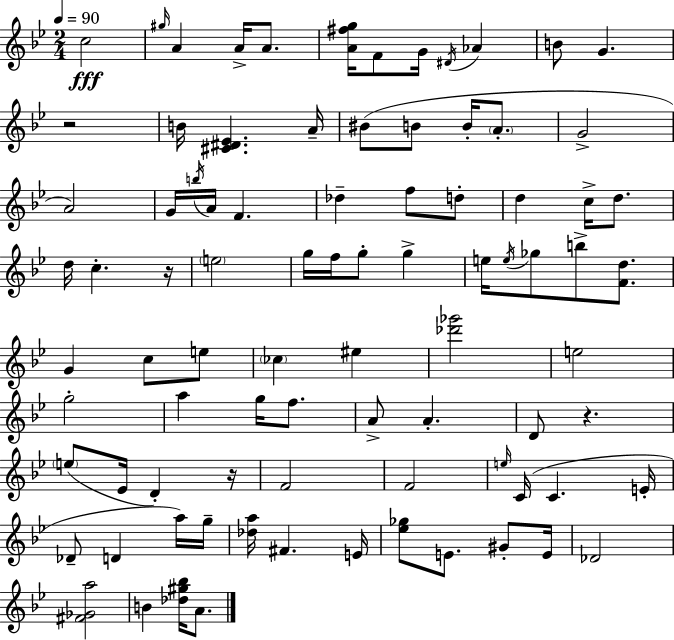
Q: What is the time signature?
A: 2/4